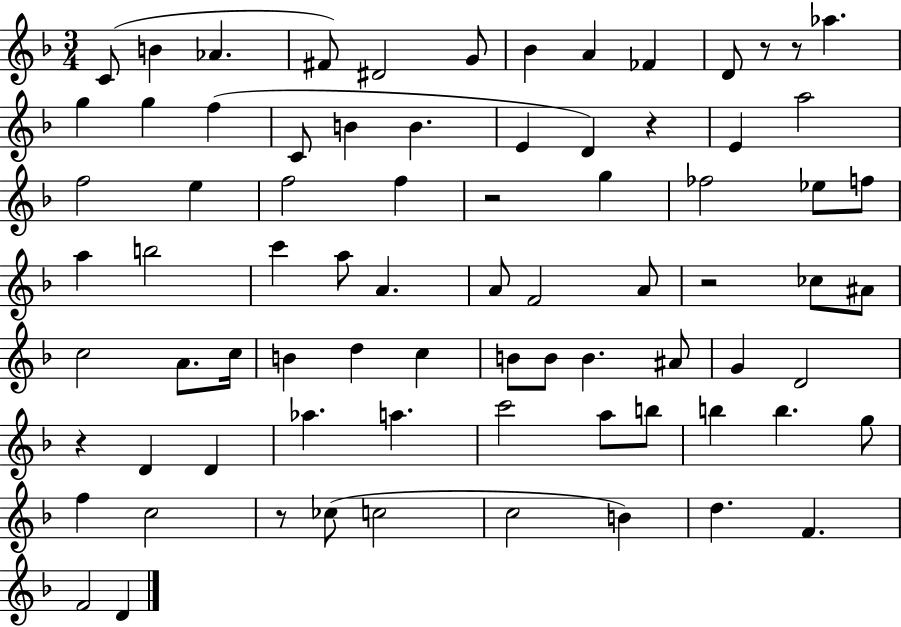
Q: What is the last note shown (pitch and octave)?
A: D4